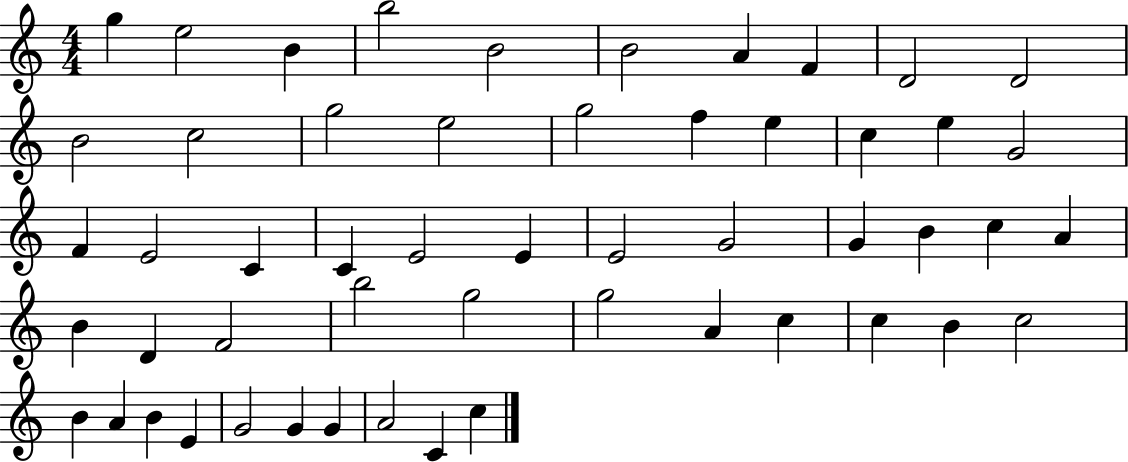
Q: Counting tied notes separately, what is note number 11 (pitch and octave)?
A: B4